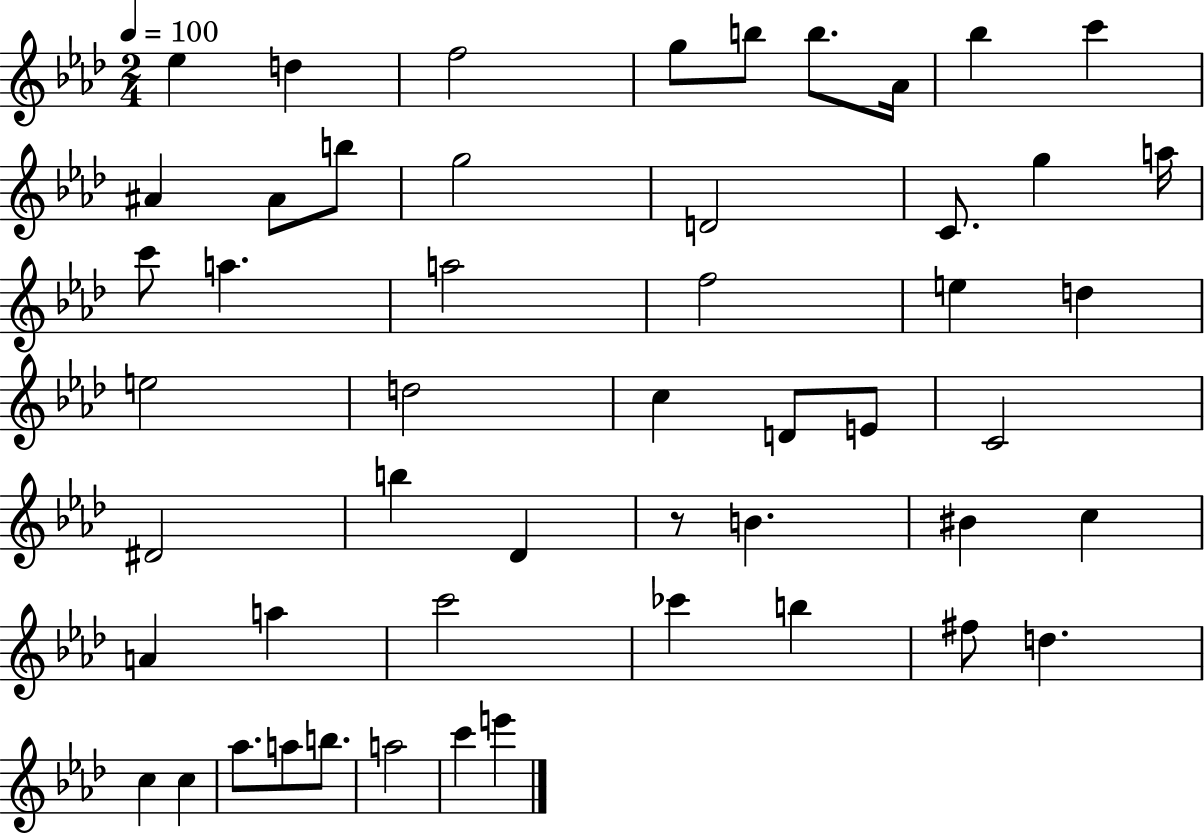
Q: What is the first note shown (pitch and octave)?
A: Eb5